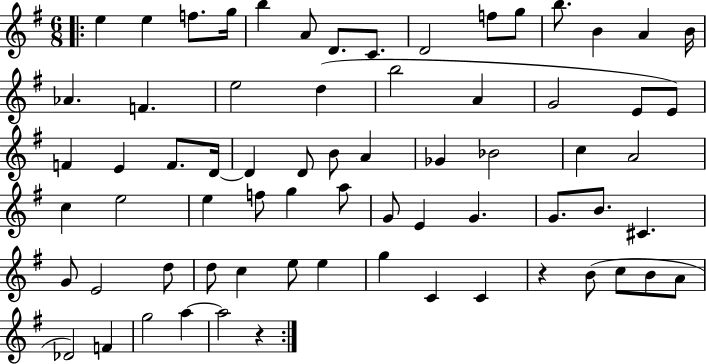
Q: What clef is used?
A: treble